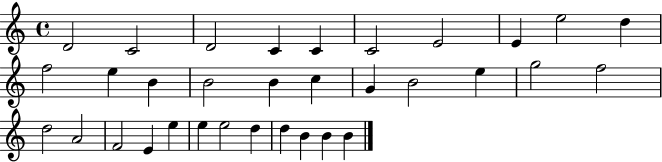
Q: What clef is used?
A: treble